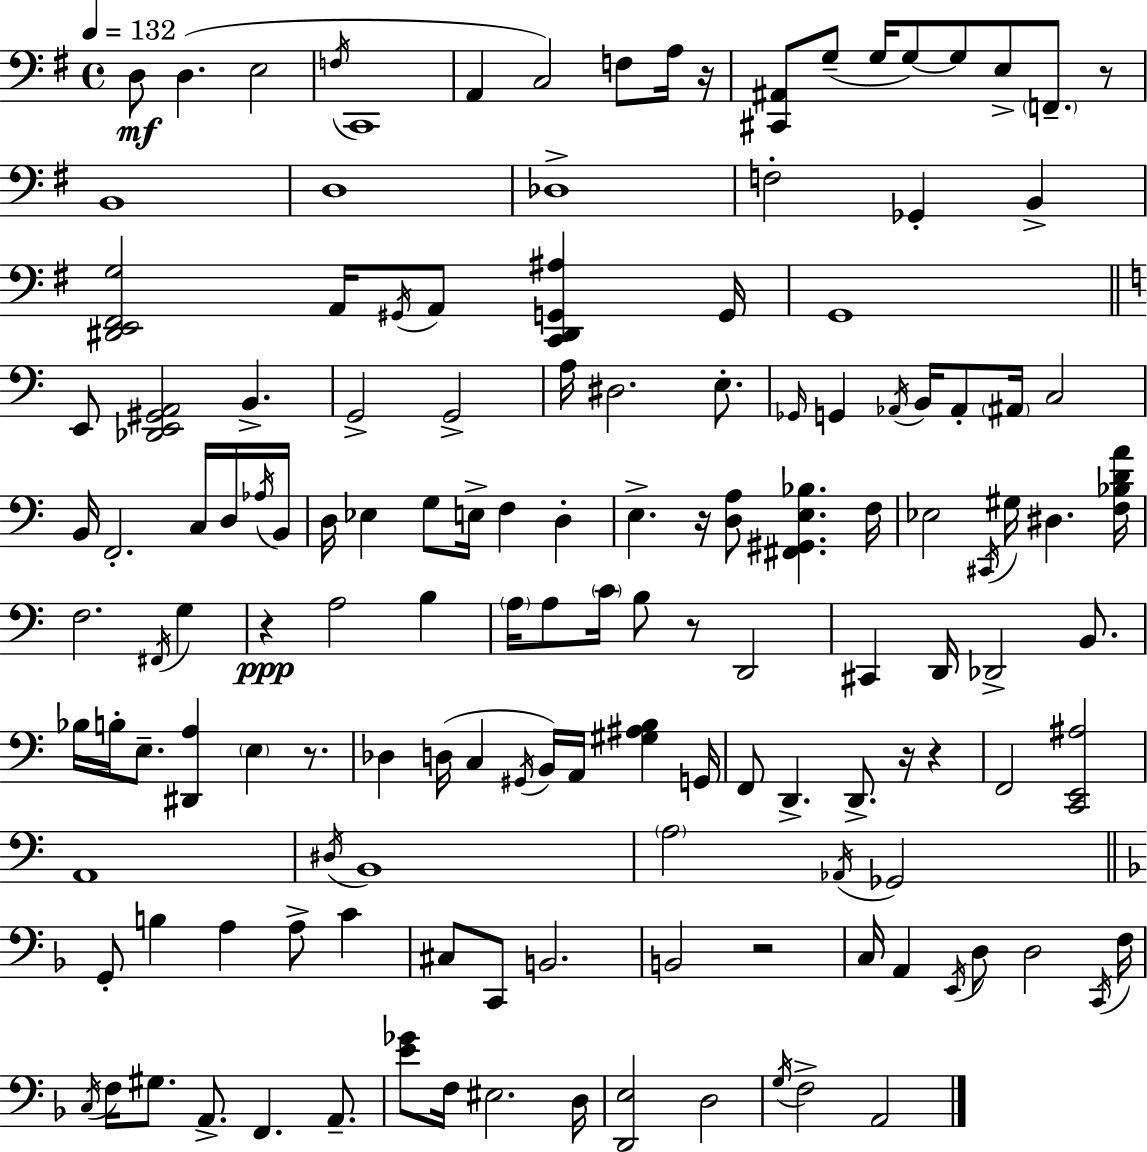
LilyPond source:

{
  \clef bass
  \time 4/4
  \defaultTimeSignature
  \key g \major
  \tempo 4 = 132
  d8\mf d4.( e2 | \acciaccatura { f16 } c,1 | a,4 c2) f8 a16 r16 | <cis, ais,>8 g8--( g16 g8~) g8 e8-> \parenthesize f,8.-- r8 | \break b,1 | d1 | des1-> | f2-. ges,4-. b,4-> | \break <dis, e, fis, g>2 a,16 \acciaccatura { gis,16 } a,8 <c, dis, g, ais>4 g,16 | g,1 | \bar "||" \break \key a \minor e,8 <des, e, gis, a,>2 b,4.-> | g,2-> g,2-> | a16 dis2. e8.-. | \grace { ges,16 } g,4 \acciaccatura { aes,16 } b,16 aes,8-. \parenthesize ais,16 c2 | \break b,16 f,2.-. c16 d16 \acciaccatura { aes16 } b,16 | d16 ees4 g8 e16-> f4 d4-. | e4.-> r16 <d a>8 <fis, gis, e bes>4. f16 | ees2 \acciaccatura { cis,16 } gis16 dis4. <f bes d' a'>16 | \break f2. \acciaccatura { fis,16 } g4 | r4\ppp a2 b4 | \parenthesize a16 a8 \parenthesize c'16 b8 r8 d,2 | cis,4 d,16 des,2-> b,8. | \break bes16 b16-. e8.-- <dis, a>4 \parenthesize e4 r8. | des4 d16( c4 \acciaccatura { gis,16 } b,16) a,16 <gis ais b>4 g,16 | f,8 d,4.-> d,8.-> r16 r4 | f,2 <c, e, ais>2 | \break a,1 | \acciaccatura { dis16 } b,1 | \parenthesize a2 \acciaccatura { aes,16 } ges,2 | \bar "||" \break \key f \major g,8-. b4 a4 a8-> c'4 | cis8 c,8 b,2. | b,2 r2 | c16 a,4 \acciaccatura { e,16 } d8 d2 \acciaccatura { c,16 } f16 | \break \acciaccatura { c16 } f16 gis8. a,8.-> f,4. a,8.-- | <e' ges'>8 f16 eis2. d16 | <d, e>2 d2 | \acciaccatura { g16 } f2-> a,2 | \break \bar "|."
}